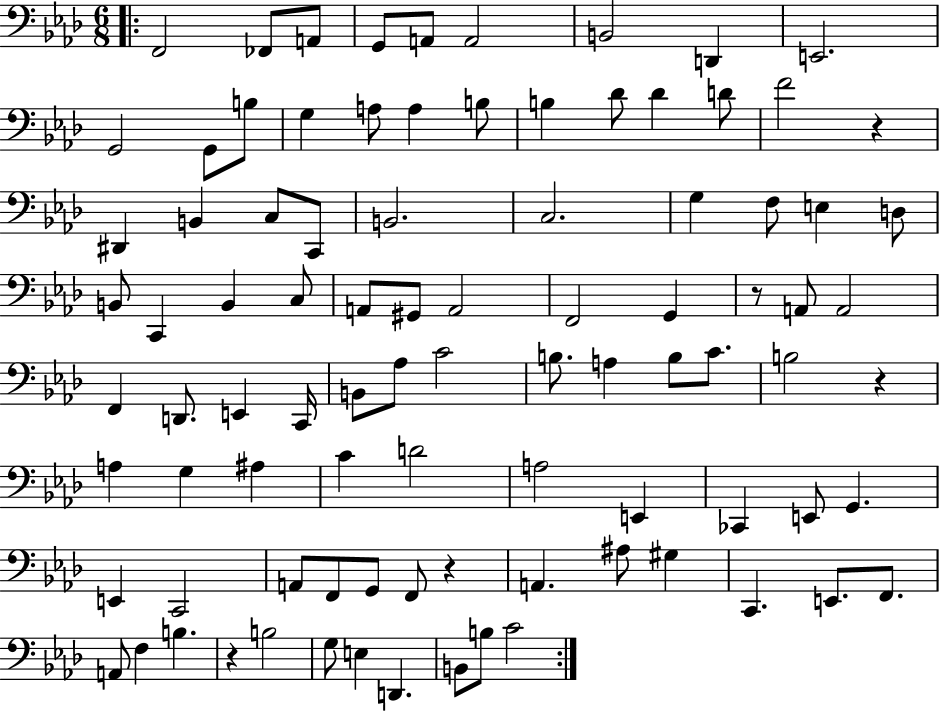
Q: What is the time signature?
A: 6/8